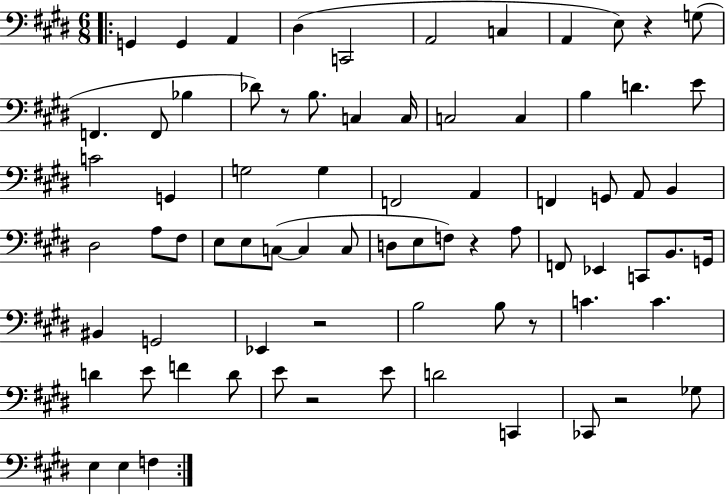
X:1
T:
M:6/8
L:1/8
K:E clef=bass
|: =G,,2 =G,,2 A,,2 | (D,2 =C,,4 | A,,4 =C,2 | A,,2 E,) z2 (=G, |
=F,,3 =F,, _B,2 | _D) z B,3/2 =C,2 =C,/2 | =C,4 =C,2 | B,2 =D3 E |
=C4 =G,,2 | =G,4 =G,2 | =F,,4 A,,2 | =F,,2 =G,, A,, B,,2 |
D,4 A, F, | E, E, (=C,- =C,2 =C, | =D, E, =F,) z2 A, | =F,, _E,,2 =C,, B,,3/2 =G,,/2 |
^B,,2 =G,,4 | _E,,2 z4 | B,4 B, z | =C3 =C3 |
=D2 E =F2 =D | E z4 E | =D4 =C,,2 | _C,, z4 _G, |
E,2 E,2 =F,2 :|